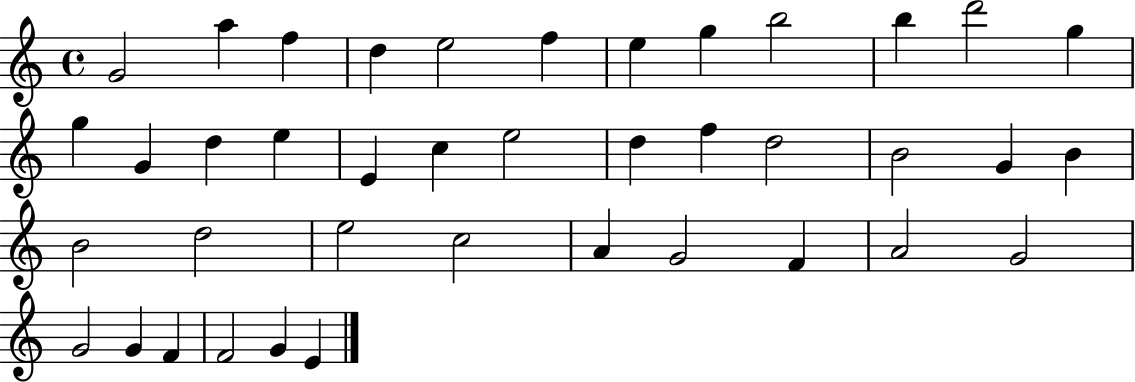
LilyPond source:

{
  \clef treble
  \time 4/4
  \defaultTimeSignature
  \key c \major
  g'2 a''4 f''4 | d''4 e''2 f''4 | e''4 g''4 b''2 | b''4 d'''2 g''4 | \break g''4 g'4 d''4 e''4 | e'4 c''4 e''2 | d''4 f''4 d''2 | b'2 g'4 b'4 | \break b'2 d''2 | e''2 c''2 | a'4 g'2 f'4 | a'2 g'2 | \break g'2 g'4 f'4 | f'2 g'4 e'4 | \bar "|."
}